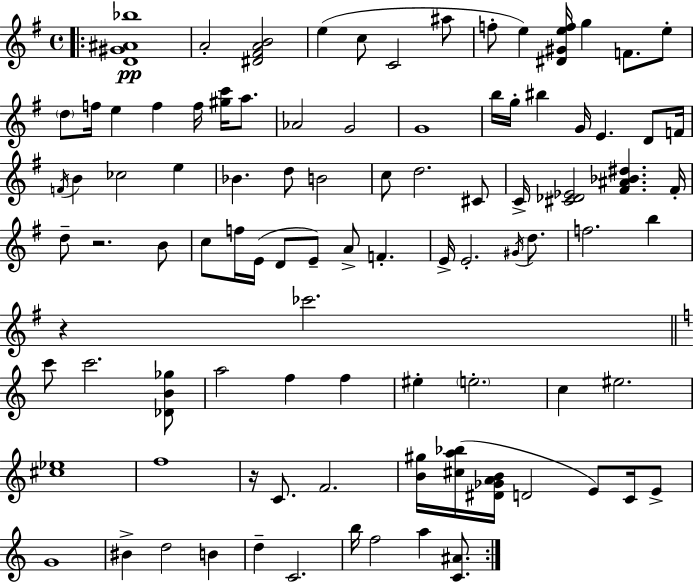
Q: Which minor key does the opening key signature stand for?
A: E minor